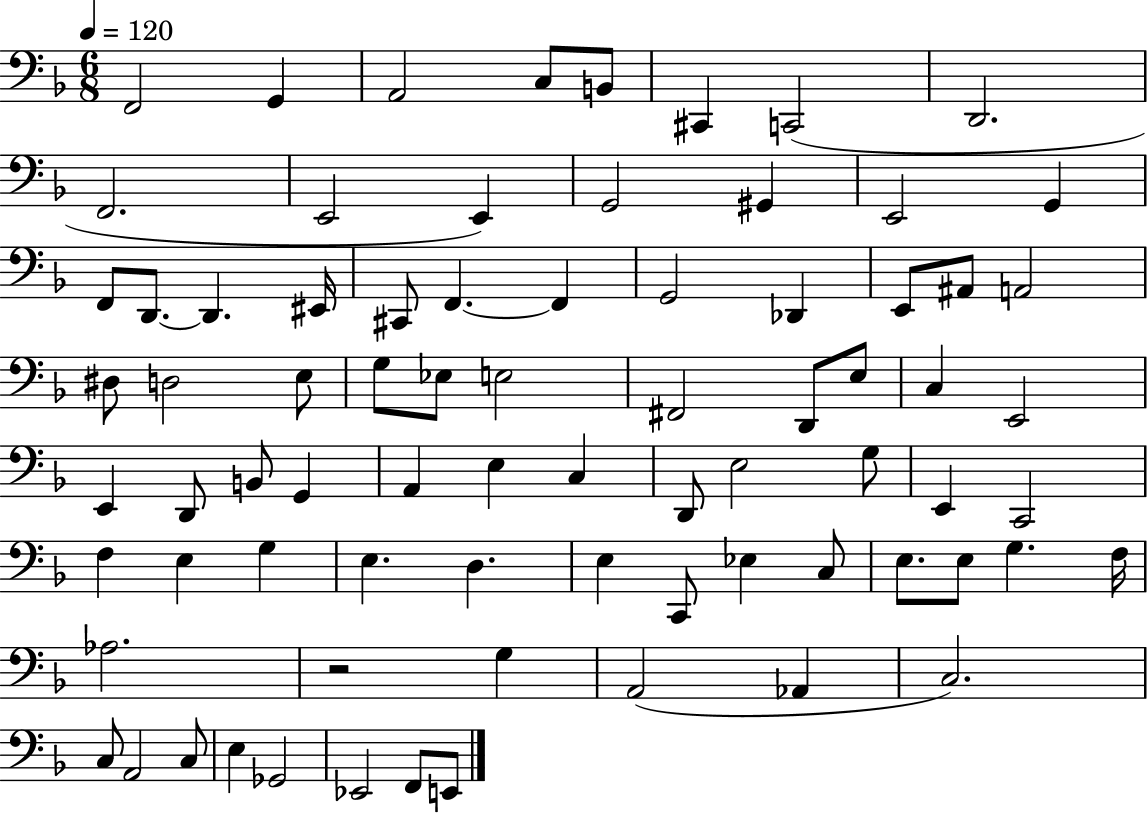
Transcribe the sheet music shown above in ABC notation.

X:1
T:
M:6/8
L:1/8
Q:1/4=120
K:F clef=bass
F,,4 G,,2 | A,,4 C, =B,, | ^C,,2 (=C,,4 | D,,6 |
F,,6 | E,,4 E,,2) | G,,4 ^G,,2 | E,,4 G,,2 |
F,, D,,3/2- D,,3 ^E,,/2 | ^C,, F,,3- F,,2 | G,,4 _D,,2 | E,, ^A,, =A,,4 |
^D, =D,4 E, | G, _E, =E,4 | ^F,,4 D,, E, | C,2 E,,4 |
E,,2 D,, =B,, G,,2 | A,,2 E,2 C,2 | D,, E,4 G, | E,,2 C,,4 |
F,2 E,2 G,2 | E,3 D,3 | E,2 C,, _E,2 C, | E,3/2 E, G,3 F,/2 |
_A,6 | z4 G,2 | (A,,4 _A,,2 | C,6) |
C, A,,4 C, | E,2 _G,,4 | _E,,4 F,, =E,, |]